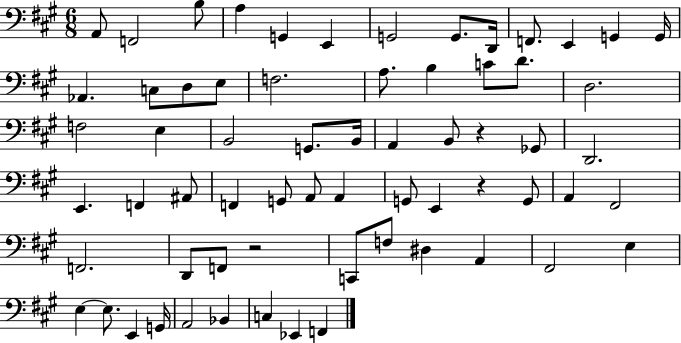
{
  \clef bass
  \numericTimeSignature
  \time 6/8
  \key a \major
  a,8 f,2 b8 | a4 g,4 e,4 | g,2 g,8. d,16 | f,8. e,4 g,4 g,16 | \break aes,4. c8 d8 e8 | f2. | a8. b4 c'8 d'8. | d2. | \break f2 e4 | b,2 g,8. b,16 | a,4 b,8 r4 ges,8 | d,2. | \break e,4. f,4 ais,8 | f,4 g,8 a,8 a,4 | g,8 e,4 r4 g,8 | a,4 fis,2 | \break f,2. | d,8 f,8 r2 | c,8 f8 dis4 a,4 | fis,2 e4 | \break e4~ e8. e,4 g,16 | a,2 bes,4 | c4 ees,4 f,4 | \bar "|."
}